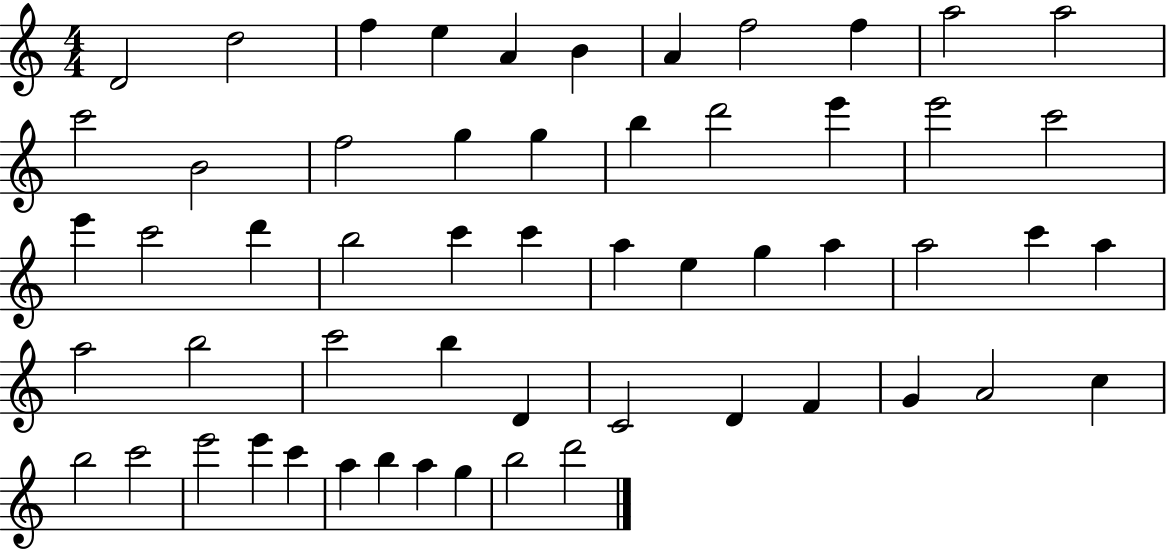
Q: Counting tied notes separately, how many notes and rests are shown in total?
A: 56